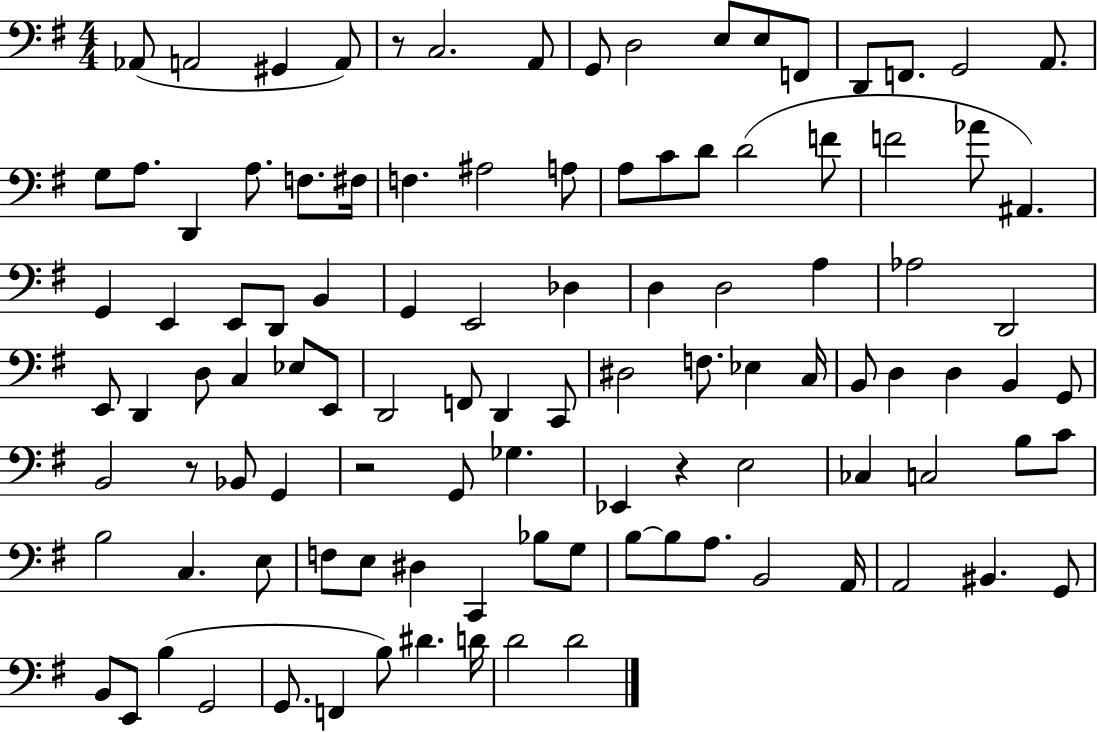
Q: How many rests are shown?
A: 4